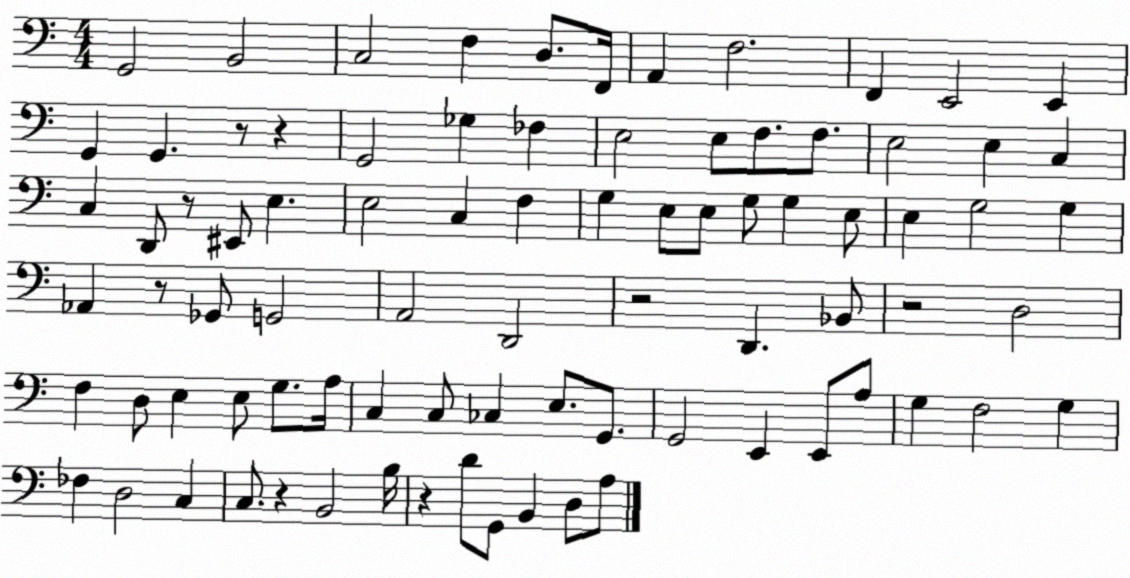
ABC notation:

X:1
T:
M:4/4
L:1/8
K:C clef=bass
G,,4 B,,4 | C,4 F,2 D,3/2 F,,/2 | A,,2 F,6 | F,,2 E,,4 E,,2 |
G,,2 G,,3 z z2 | G,,4 _G,2 _F,2 | E,4 E, F,3/2 F,3/2 | E,4 E,2 C,2 |
C,2 D,, z ^E,, =E,3 | E,4 C,2 F,2 | G,2 E, E, G, G,2 E, | E,2 G,4 G,2 |
_A,,2 z _G,, =G,,4 | A,,4 D,,4 | z4 D,,3 _B,, | z4 D,4 |
F,2 D, E,2 E, G,3/2 A,/2 | C,2 C, _C,2 E,3/2 G,,3/2 | G,,4 E,,2 E,, A, | G,2 F,4 G,2 |
_F,2 D,4 C,2 | C,3/2 z2 B,,4 B,/2 | z2 D G,, B,,2 D, A, |]